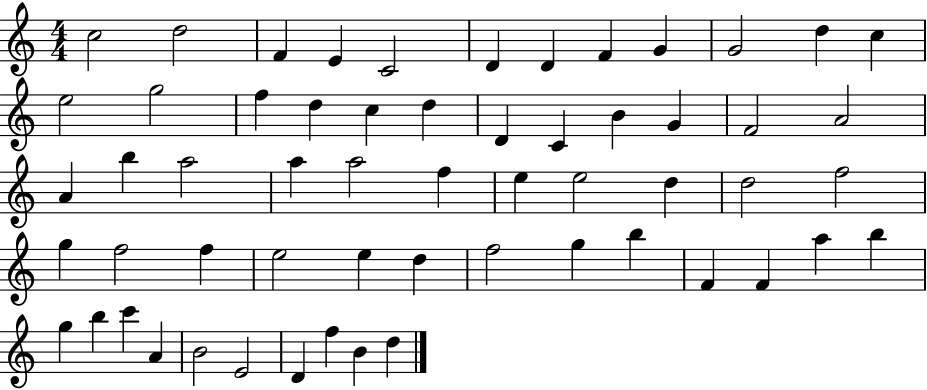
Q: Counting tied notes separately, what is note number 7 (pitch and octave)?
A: D4